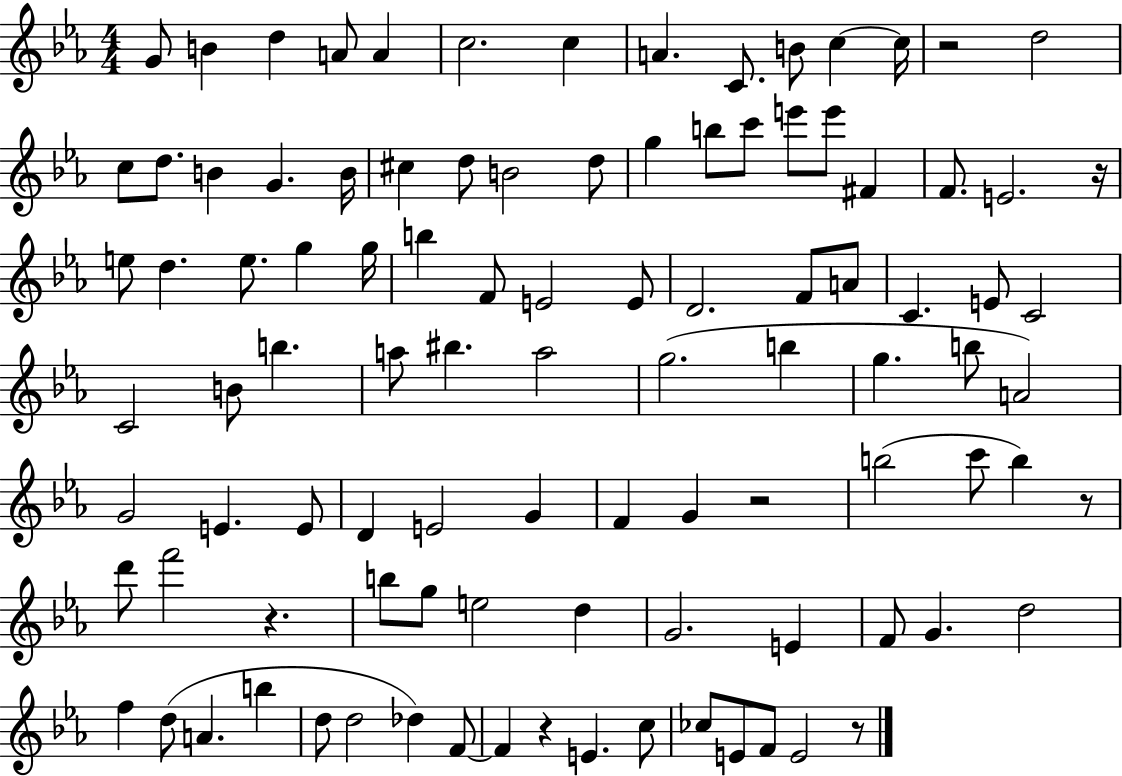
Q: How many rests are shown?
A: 7